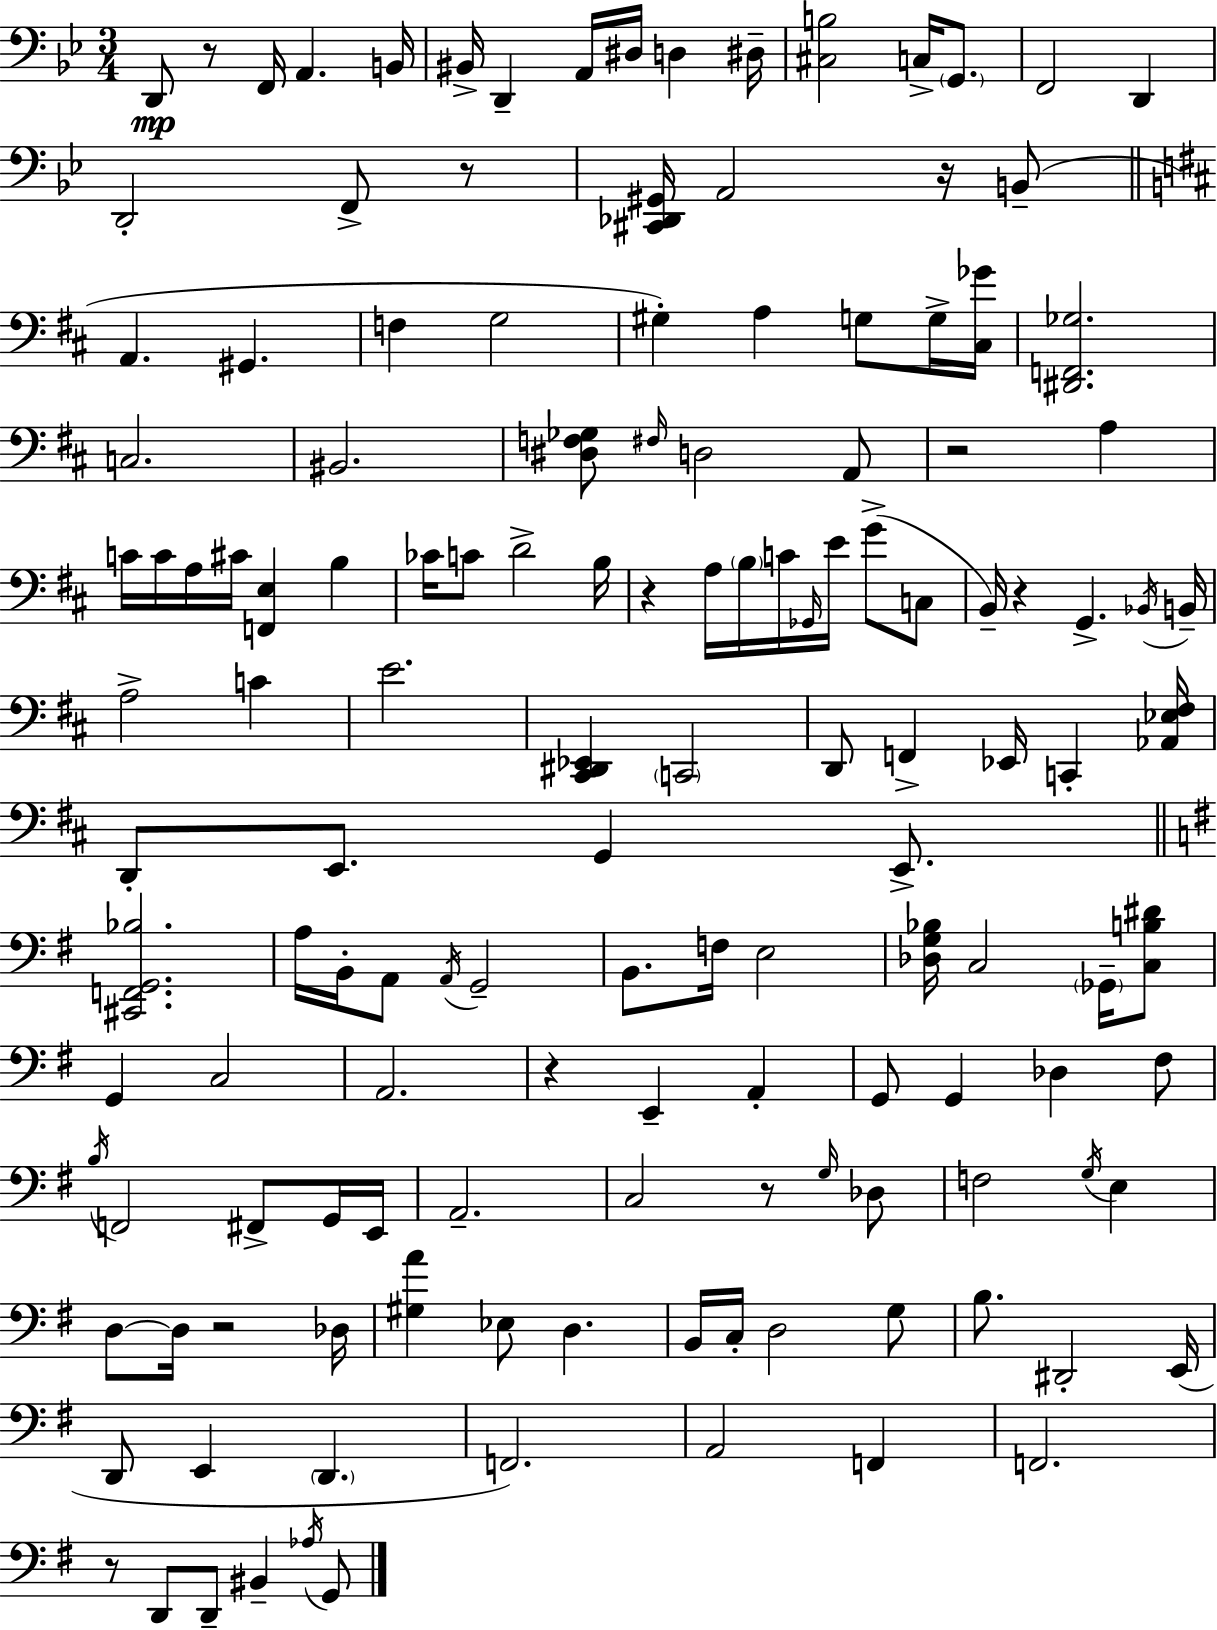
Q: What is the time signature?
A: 3/4